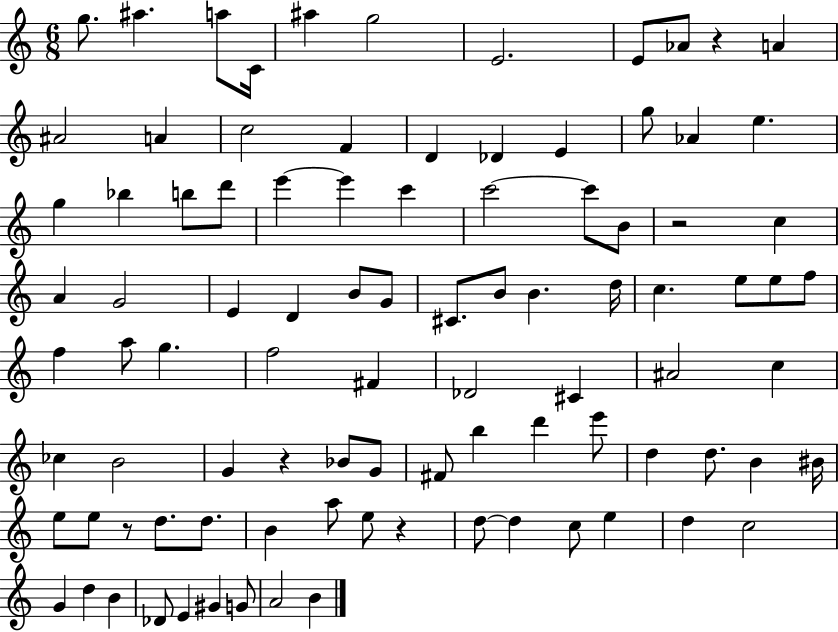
{
  \clef treble
  \numericTimeSignature
  \time 6/8
  \key c \major
  g''8. ais''4. a''8 c'16 | ais''4 g''2 | e'2. | e'8 aes'8 r4 a'4 | \break ais'2 a'4 | c''2 f'4 | d'4 des'4 e'4 | g''8 aes'4 e''4. | \break g''4 bes''4 b''8 d'''8 | e'''4~ e'''4 c'''4 | c'''2~ c'''8 b'8 | r2 c''4 | \break a'4 g'2 | e'4 d'4 b'8 g'8 | cis'8. b'8 b'4. d''16 | c''4. e''8 e''8 f''8 | \break f''4 a''8 g''4. | f''2 fis'4 | des'2 cis'4 | ais'2 c''4 | \break ces''4 b'2 | g'4 r4 bes'8 g'8 | fis'8 b''4 d'''4 e'''8 | d''4 d''8. b'4 bis'16 | \break e''8 e''8 r8 d''8. d''8. | b'4 a''8 e''8 r4 | d''8~ d''4 c''8 e''4 | d''4 c''2 | \break g'4 d''4 b'4 | des'8 e'4 gis'4 g'8 | a'2 b'4 | \bar "|."
}